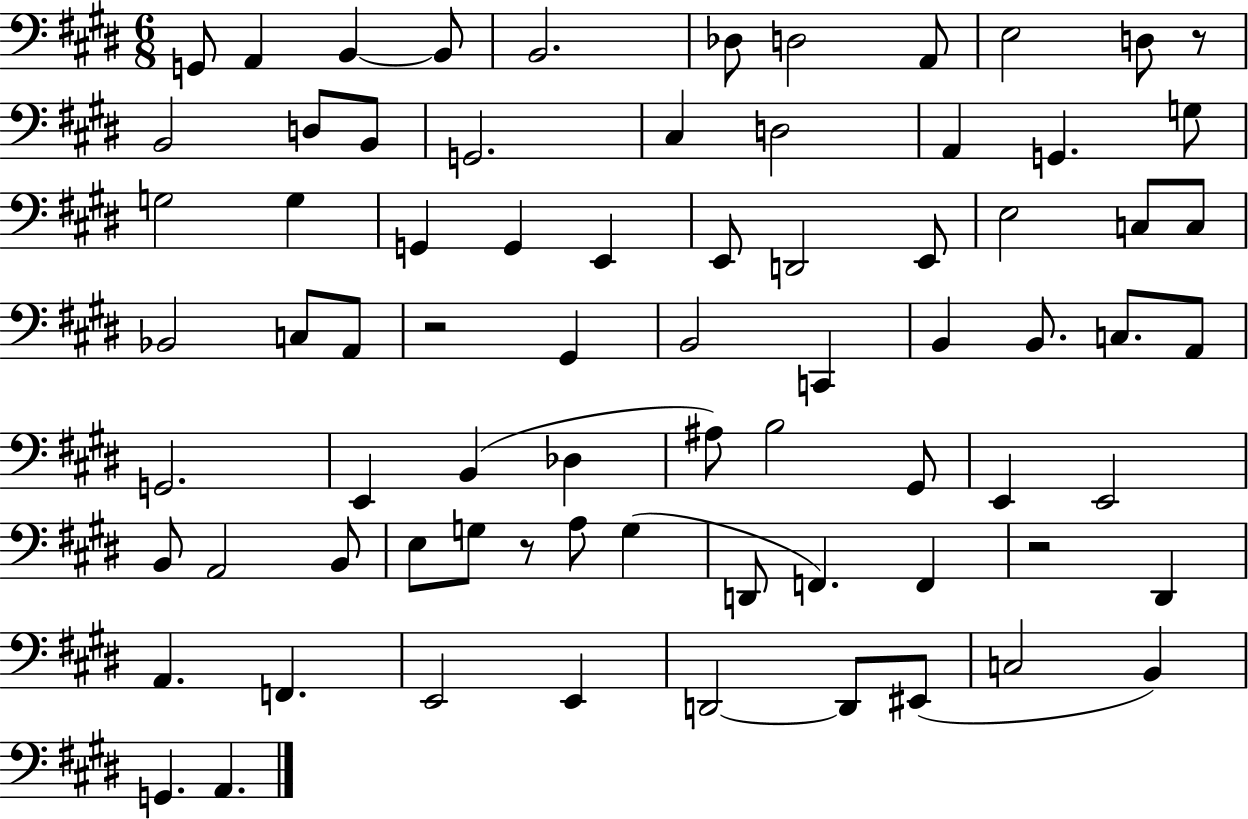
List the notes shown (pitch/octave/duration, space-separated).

G2/e A2/q B2/q B2/e B2/h. Db3/e D3/h A2/e E3/h D3/e R/e B2/h D3/e B2/e G2/h. C#3/q D3/h A2/q G2/q. G3/e G3/h G3/q G2/q G2/q E2/q E2/e D2/h E2/e E3/h C3/e C3/e Bb2/h C3/e A2/e R/h G#2/q B2/h C2/q B2/q B2/e. C3/e. A2/e G2/h. E2/q B2/q Db3/q A#3/e B3/h G#2/e E2/q E2/h B2/e A2/h B2/e E3/e G3/e R/e A3/e G3/q D2/e F2/q. F2/q R/h D#2/q A2/q. F2/q. E2/h E2/q D2/h D2/e E#2/e C3/h B2/q G2/q. A2/q.